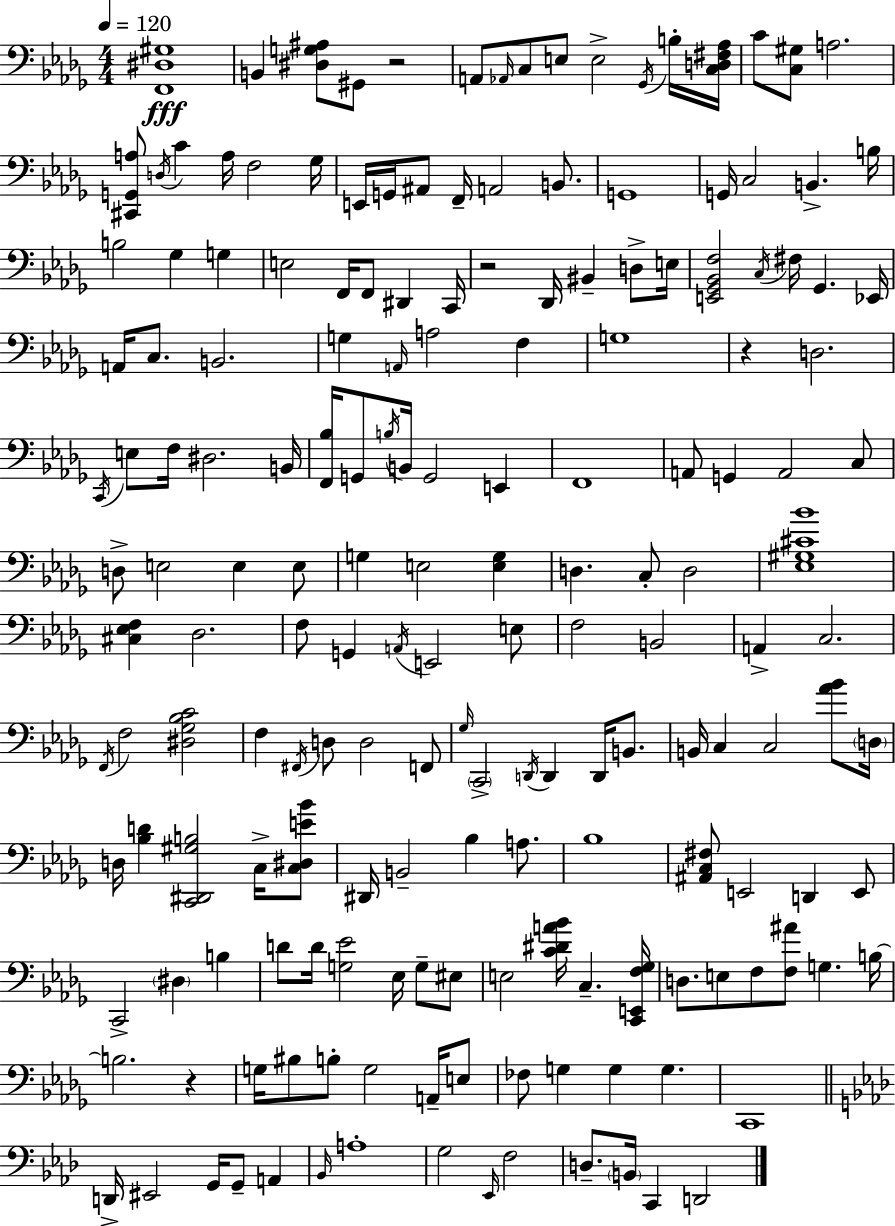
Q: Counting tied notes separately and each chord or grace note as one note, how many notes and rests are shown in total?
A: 178